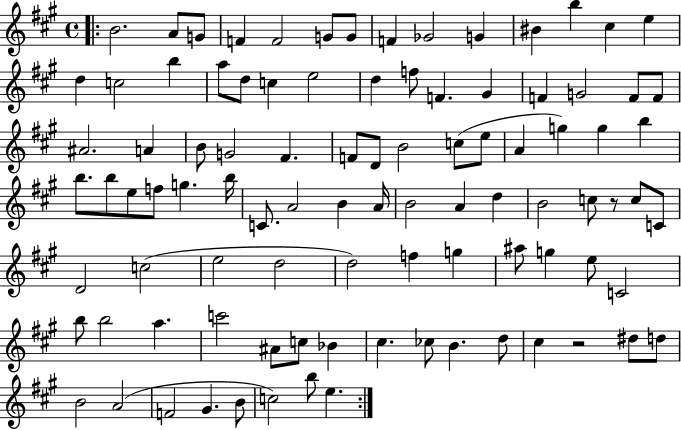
B4/h. A4/e G4/e F4/q F4/h G4/e G4/e F4/q Gb4/h G4/q B#4/q B5/q C#5/q E5/q D5/q C5/h B5/q A5/e D5/e C5/q E5/h D5/q F5/e F4/q. G#4/q F4/q G4/h F4/e F4/e A#4/h. A4/q B4/e G4/h F#4/q. F4/e D4/e B4/h C5/e E5/e A4/q G5/q G5/q B5/q B5/e. B5/e E5/e F5/e G5/q. B5/s C4/e. A4/h B4/q A4/s B4/h A4/q D5/q B4/h C5/e R/e C5/e C4/e D4/h C5/h E5/h D5/h D5/h F5/q G5/q A#5/e G5/q E5/e C4/h B5/e B5/h A5/q. C6/h A#4/e C5/e Bb4/q C#5/q. Cb5/e B4/q. D5/e C#5/q R/h D#5/e D5/e B4/h A4/h F4/h G#4/q. B4/e C5/h B5/e E5/q.